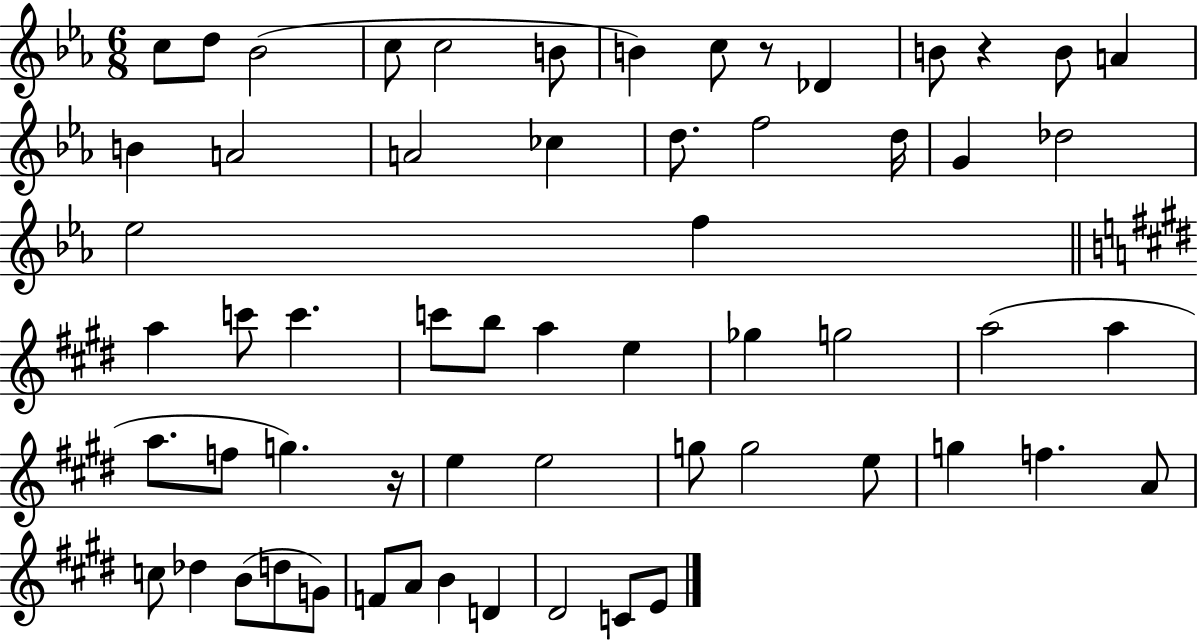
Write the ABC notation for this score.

X:1
T:
M:6/8
L:1/8
K:Eb
c d (B4 | c c4 =B | =B2) c z _D2 | =B z2 =B =A2 |
=B2 =A4 | =A4 _c2 | d3/2 f4 d/2 | G2 _d4 |
e4 f2 ||
K:E
a2 =c' =c'3 | =c' b a2 e2 | _g2 =g4 | (a4 a2 |
a3/2 =f =g3) z/2 | e2 e4 | =g =g4 e | =g2 =f3 A |
=c _d2 (B =d =G) | =F A B2 =D2 | D4 =C E |]